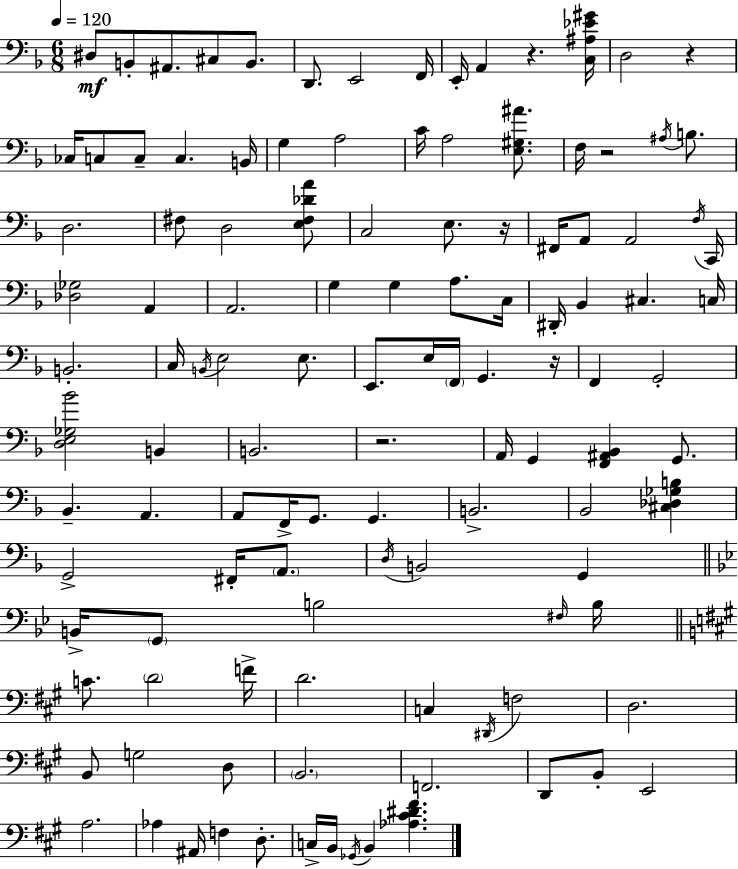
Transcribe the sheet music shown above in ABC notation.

X:1
T:
M:6/8
L:1/8
Q:1/4=120
K:Dm clef=bass
!mf!^D, .=B,, ^A,,3/2 ^C, =B,,3/2 | D,,3/2 E,,4 F,,/2 | .E,,/2 A,,2 z3 [C,^A,_E^G]/2 | D,4 z2 |
_C,/2 =C, !tenuto!=C, =C,3 =B,,/2 | G,2 A,4 | C/2 A,4 [E,^G,^A]3/2 | F,/2 z4 {/^A,/2} =B,3/2 |
D,6 | ^F, D,4 [E,^F,_DA] | C,4 E,3/2 z/2 | ^F,,/2 A,, A,,4 {/=F,/2} C,,/2 |
[_D,_G,]4 A,,2 | A,,6 | G,2 G,2 A,3/2 C,/2 | .^D,,/2 B,,2 ^C,3 =C,/2 |
.=B,,6 | C,/2 {/=B,,/2} E,4 E,3/2 | E,,3/2 E,/2 F,,/2 G,,3 z/2 | F,,2 .G,,4 |
[D,E,_G,B]4 =B,,2 | =B,,6 | z6 | A,,/2 G,,2 [F,,^A,,B,,]2 G,,3/2 |
!tenuto!B,,3 A,,3 | A,, !accent!F,,/2 G,,3/2 G,,3 | !accent!=B,,6 | B,,4 [^C,_D,_G,=B,]2 |
!accent!G,,4 .^F,,/2 A,,3/2 | {/D,/2} =B,,4 G,,2 ||
K:Gm clef=bass
!accent!=B,,/2 G,, =B,4 {^F,/2} =B,/2 ||
K:A clef=bass
=C3/2 D4 !accent!=F/2 | D6 | =C,2 {/^D,,/2} =F,4 | D,6 |
B,, =G,4 D, | B,,6 | =F,,6 | D,, .B,, E,,4 |
A,6 | _A,2 ^A,,/2 =F,2 .D,3/2 | !accent!=C,/2 B,,/2 {/_G,,/2} B,,2 [_A,^C^DF]3 |]